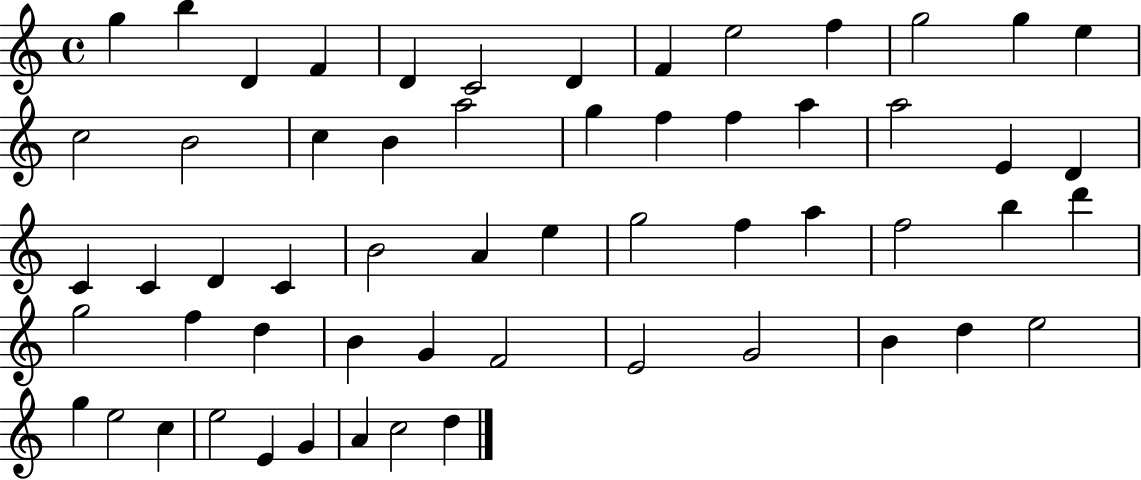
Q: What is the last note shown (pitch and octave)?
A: D5